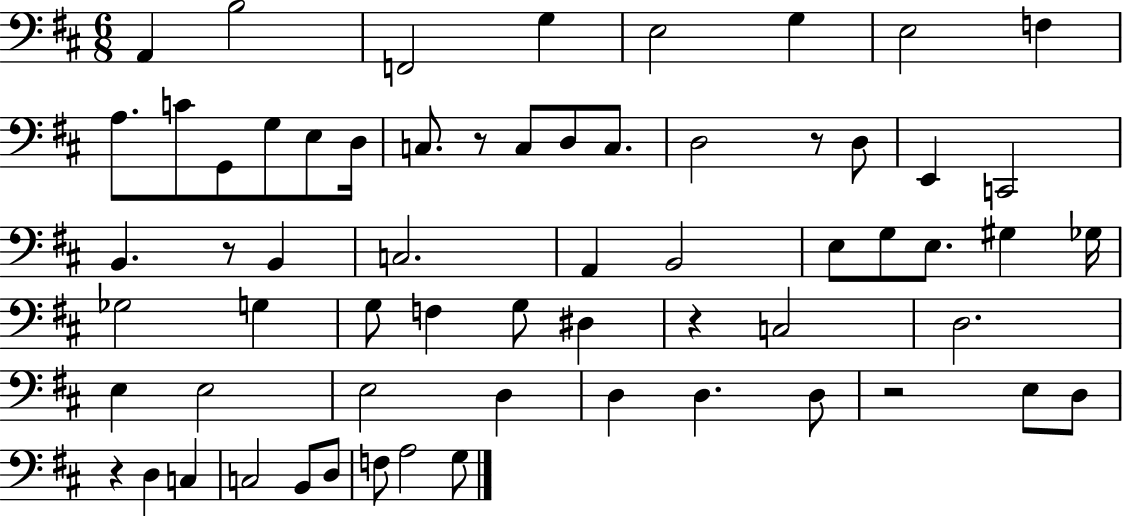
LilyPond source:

{
  \clef bass
  \numericTimeSignature
  \time 6/8
  \key d \major
  a,4 b2 | f,2 g4 | e2 g4 | e2 f4 | \break a8. c'8 g,8 g8 e8 d16 | c8. r8 c8 d8 c8. | d2 r8 d8 | e,4 c,2 | \break b,4. r8 b,4 | c2. | a,4 b,2 | e8 g8 e8. gis4 ges16 | \break ges2 g4 | g8 f4 g8 dis4 | r4 c2 | d2. | \break e4 e2 | e2 d4 | d4 d4. d8 | r2 e8 d8 | \break r4 d4 c4 | c2 b,8 d8 | f8 a2 g8 | \bar "|."
}